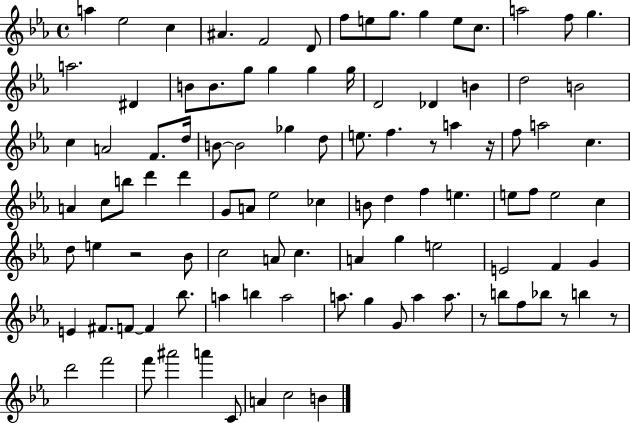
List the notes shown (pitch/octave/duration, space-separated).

A5/q Eb5/h C5/q A#4/q. F4/h D4/e F5/e E5/e G5/e. G5/q E5/e C5/e. A5/h F5/e G5/q. A5/h. D#4/q B4/e B4/e. G5/e G5/q G5/q G5/s D4/h Db4/q B4/q D5/h B4/h C5/q A4/h F4/e. D5/s B4/e B4/h Gb5/q D5/e E5/e. F5/q. R/e A5/q R/s F5/e A5/h C5/q. A4/q C5/e B5/e D6/q D6/q G4/e A4/e Eb5/h Cb5/q B4/e D5/q F5/q E5/q. E5/e F5/e E5/h C5/q D5/e E5/q R/h Bb4/e C5/h A4/e C5/q. A4/q G5/q E5/h E4/h F4/q G4/q E4/q F#4/e. F4/e F4/q Bb5/e. A5/q B5/q A5/h A5/e. G5/q G4/e A5/q A5/e. R/e B5/e F5/e Bb5/e R/e B5/q R/e D6/h F6/h F6/e A#6/h A6/q C4/e A4/q C5/h B4/q